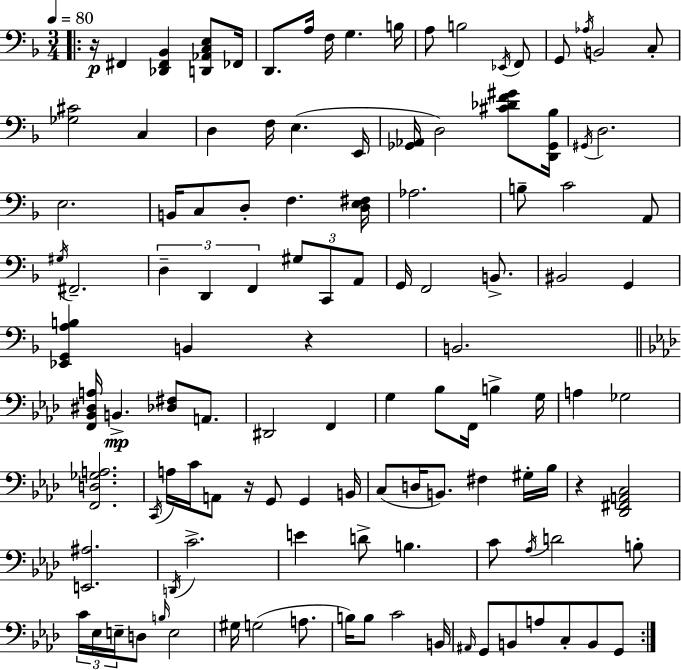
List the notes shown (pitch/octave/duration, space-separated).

R/s F#2/q [Db2,F#2,Bb2]/q [D2,Ab2,C3,E3]/e Fb2/s D2/e. A3/s F3/s G3/q. B3/s A3/e B3/h {Eb2/s} F2/e G2/e {Ab3/s} B2/h C3/e [Gb3,C#4]/h C3/q D3/q F3/s E3/q. E2/s [Gb2,Ab2]/s D3/h [C#4,Db4,F4,G#4]/e [D2,Gb2,Bb3]/s {G#2/s} D3/h. E3/h. B2/s C3/e D3/e F3/q. [D3,E3,F#3]/s Ab3/h. B3/e C4/h A2/e {G#3/s} F#2/h. 3(D3/q D2/q F2/q) 3(G#3/e C2/e A2/e) G2/s F2/h B2/e. B#2/h G2/q [Eb2,G2,A3,B3]/q B2/q R/q B2/h. [F2,Bb2,D#3,A3]/s B2/q. [Db3,F#3]/e A2/e. D#2/h F2/q G3/q Bb3/e F2/s B3/q G3/s A3/q Gb3/h [F2,D3,Gb3,A3]/h. {C2/s} A3/s C4/s A2/e R/s G2/e G2/q B2/s C3/e D3/s B2/e. F#3/q G#3/s Bb3/s R/q [Db2,F#2,A2,C3]/h [E2,A#3]/h. {D2/s} C4/h. E4/q D4/e B3/q. C4/e {Ab3/s} D4/h B3/e 3(C4/s Eb3/s E3/s) D3/e {B3/s} E3/h G#3/s G3/h A3/e. B3/s B3/e C4/h B2/s {A#2/s} G2/e B2/e A3/e C3/e B2/e G2/e